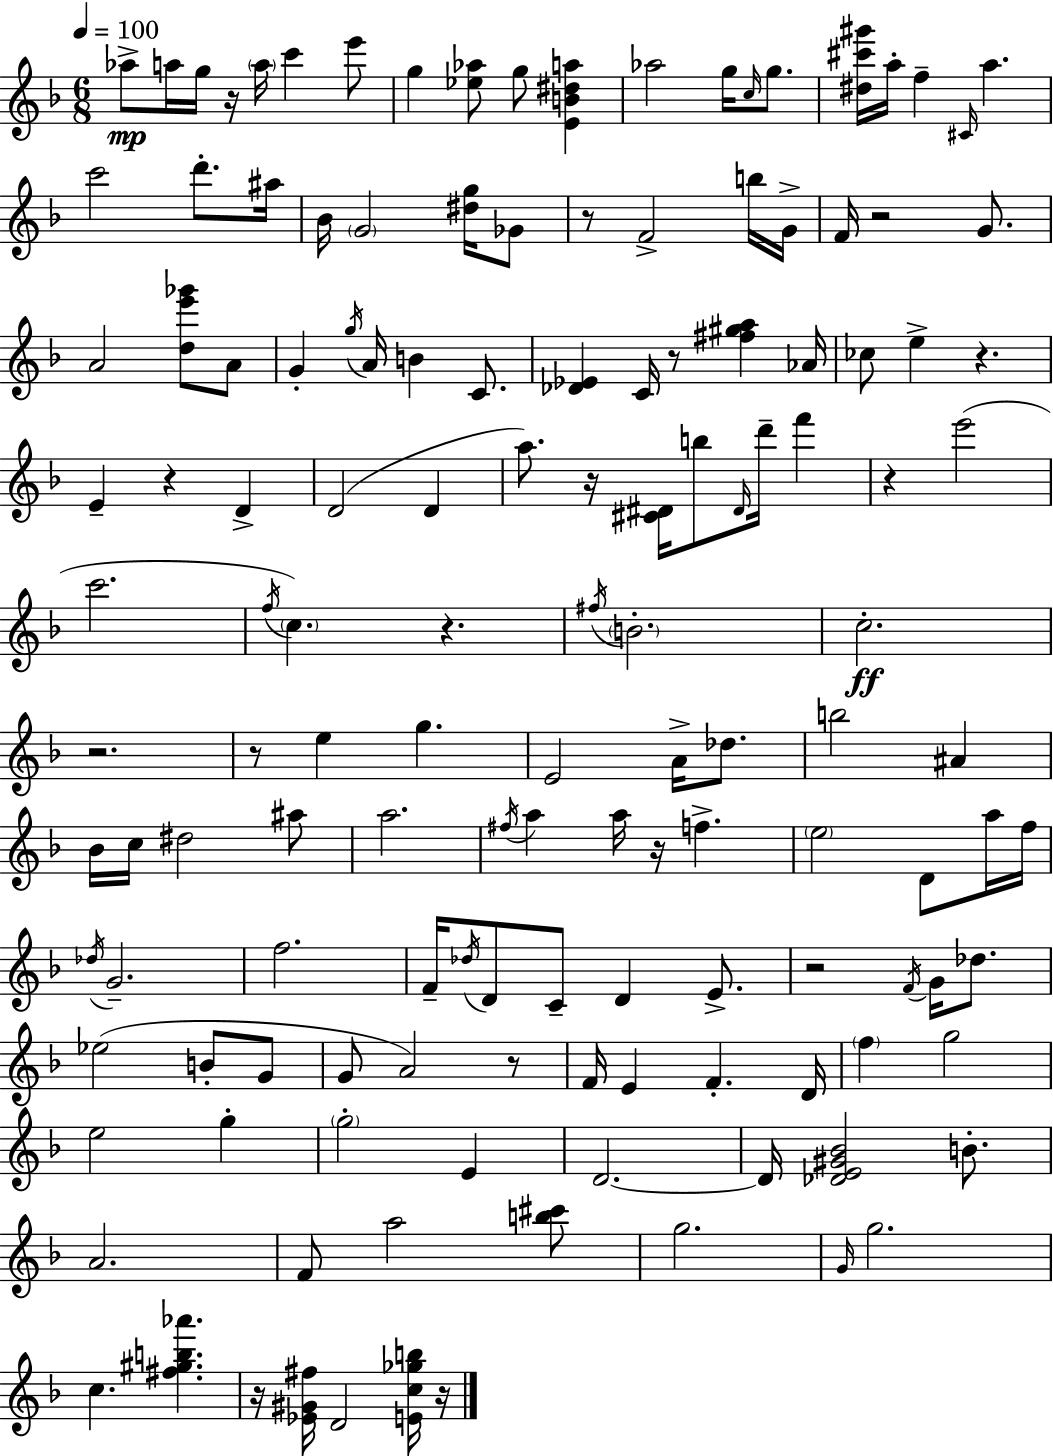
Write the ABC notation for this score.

X:1
T:
M:6/8
L:1/8
Q:1/4=100
K:F
!mp!!accent!_a =a/2 g/2 z/2 =a/2 c'2 e' | g2 [_e_a] g [=E=B^d=a]2 | _a4 g/2 {c/2} g3/2 | [^d^c'^g']/2 .a/2 !tenuto!f2 {^C/2} a3 |
c'4 .d'3/2 ^a/2 | B/2 G4 [^dg]/2 _G | z !accent!F4 =b/2 !accent!G/2 | F/2 z4 G3/2 |
A4 [de'_g'] A | .G2 {/g/2} A/2 =B2 C3/2 | [_D_E]2 C/2 z [^f^ga]2 _A/2 | _c !accent!e2 z3 |
!tenuto!E2 z2 !accent!D2 | (D4 D2 | a3/2) z/2 [^C^D]/2 =b {^D/2} !tenuto!=d'/2 f'2 | z2 (e'4 |
c'6 | {/f/2} c3) z3 | {/^f/2} .=B6 | !ff!.c6 |
z6 | z e2 g3 | E4 !accent!A/2 _d3/2 | =b4 ^A2 |
B/2 c/2 ^d4 ^a | a6 | {/^f/2} a2 a/2 z/2 !accent!=f3 | e4 D a/2 f/2 |
{/_d/2} !tenuto!G6 | f6 | !tenuto!F/2 {/_d/2} =D !tenuto!C =D2 !accent!E3/2 | z4 {/F/2} G/2 _d3/2 |
(_e4 .=B G | G A4) z | F/2 E2 .F3 D/2 | f2 g4 |
e4 .g2 | .g4 E2 | D6- | D/2 [_DE^GB]4 .=B3/2 |
A6 | F a4 [=b^c'] | g6 | {G/2} g6 |
c3 [^f^g=b_a']3 | z/2 [_E^G^f]/2 D4 [=Ec_g=b]/2 z/2 |]